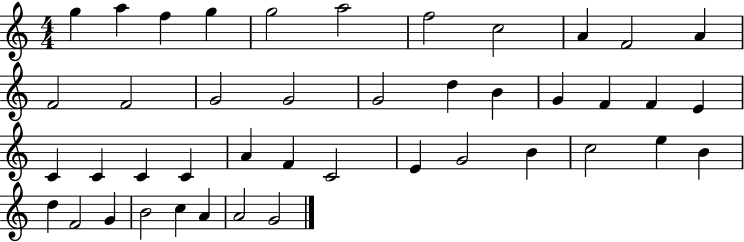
G5/q A5/q F5/q G5/q G5/h A5/h F5/h C5/h A4/q F4/h A4/q F4/h F4/h G4/h G4/h G4/h D5/q B4/q G4/q F4/q F4/q E4/q C4/q C4/q C4/q C4/q A4/q F4/q C4/h E4/q G4/h B4/q C5/h E5/q B4/q D5/q F4/h G4/q B4/h C5/q A4/q A4/h G4/h